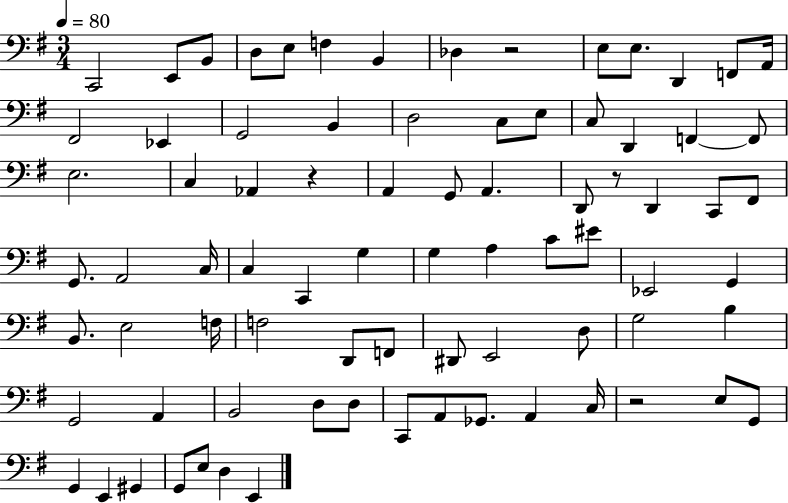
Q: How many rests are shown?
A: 4